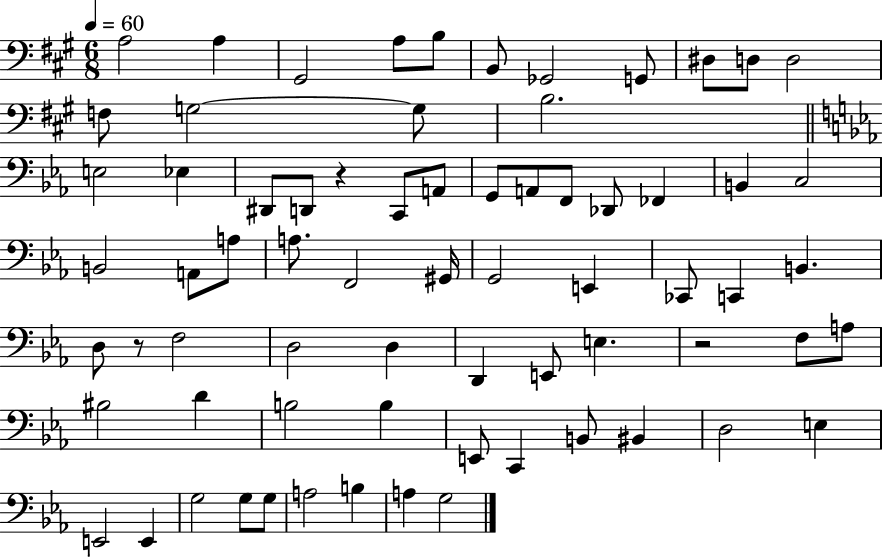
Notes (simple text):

A3/h A3/q G#2/h A3/e B3/e B2/e Gb2/h G2/e D#3/e D3/e D3/h F3/e G3/h G3/e B3/h. E3/h Eb3/q D#2/e D2/e R/q C2/e A2/e G2/e A2/e F2/e Db2/e Fb2/q B2/q C3/h B2/h A2/e A3/e A3/e. F2/h G#2/s G2/h E2/q Cb2/e C2/q B2/q. D3/e R/e F3/h D3/h D3/q D2/q E2/e E3/q. R/h F3/e A3/e B#3/h D4/q B3/h B3/q E2/e C2/q B2/e B#2/q D3/h E3/q E2/h E2/q G3/h G3/e G3/e A3/h B3/q A3/q G3/h